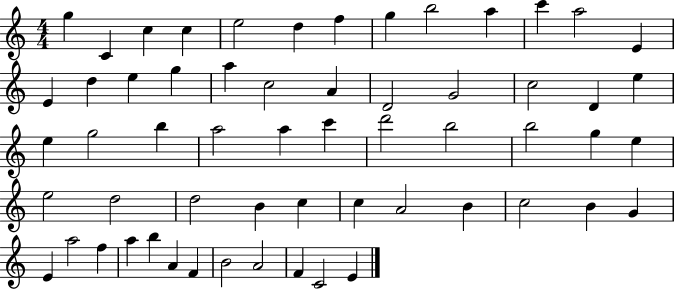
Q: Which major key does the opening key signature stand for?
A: C major